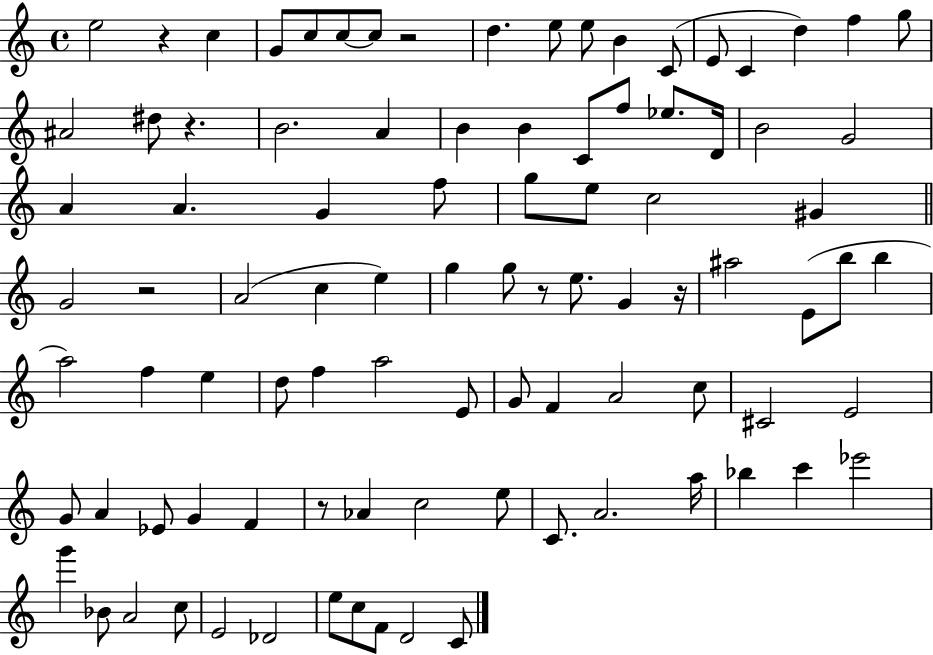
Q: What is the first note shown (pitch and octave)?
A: E5